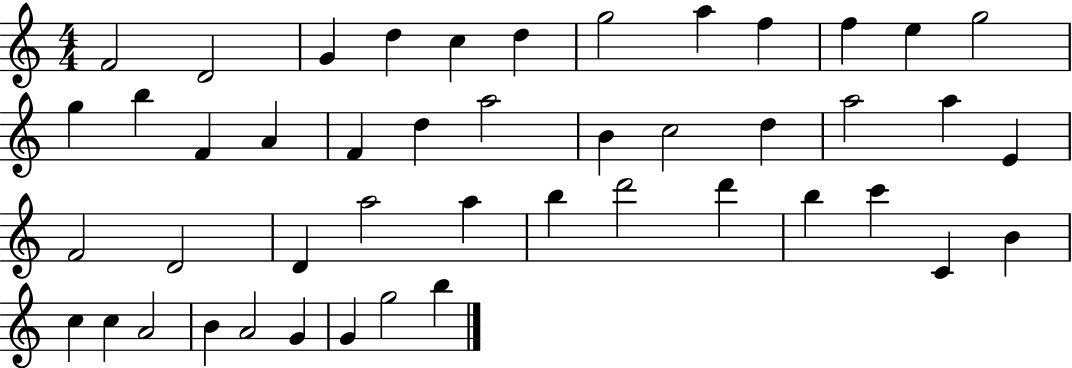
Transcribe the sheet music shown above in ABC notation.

X:1
T:
M:4/4
L:1/8
K:C
F4 D4 | G2 d2 c2 d2 | g4 a2 f2 | f2 e2 g4 |
g2 b2 F2 A2 | F2 d2 a4 | B2 c4 d2 | a4 a2 E2 |
F4 D4 | D2 a4 a2 | b2 d'4 d'2 | b2 c'2 C2 B2 |
c2 c2 A4 | B2 A4 G2 | G2 g4 b2 |]